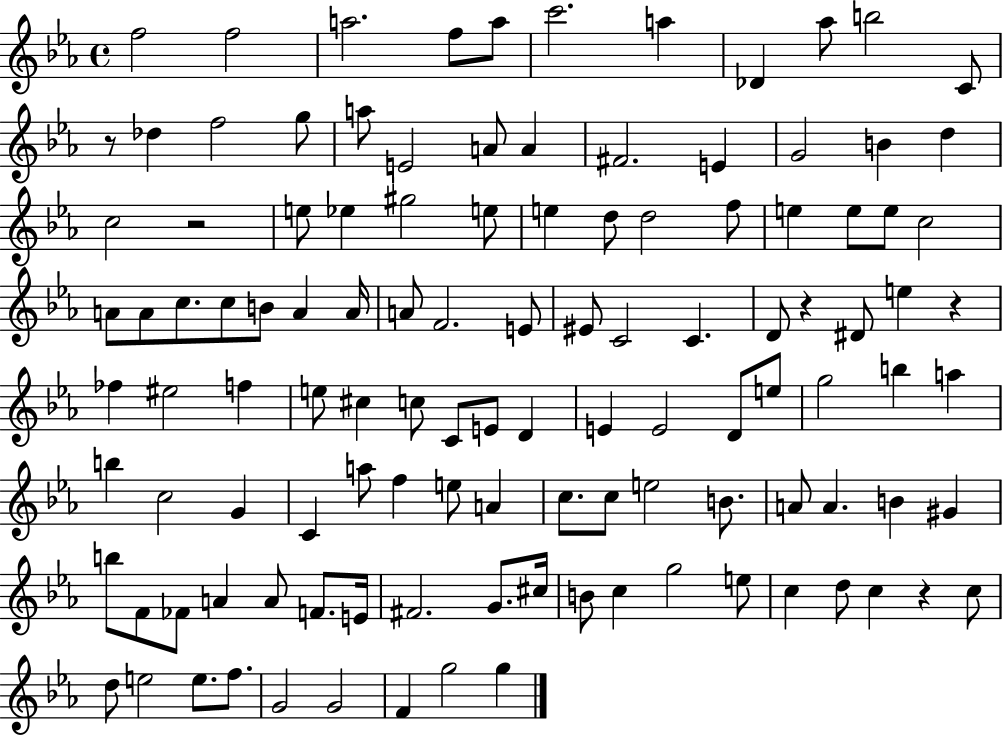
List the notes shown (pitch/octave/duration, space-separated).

F5/h F5/h A5/h. F5/e A5/e C6/h. A5/q Db4/q Ab5/e B5/h C4/e R/e Db5/q F5/h G5/e A5/e E4/h A4/e A4/q F#4/h. E4/q G4/h B4/q D5/q C5/h R/h E5/e Eb5/q G#5/h E5/e E5/q D5/e D5/h F5/e E5/q E5/e E5/e C5/h A4/e A4/e C5/e. C5/e B4/e A4/q A4/s A4/e F4/h. E4/e E#4/e C4/h C4/q. D4/e R/q D#4/e E5/q R/q Fb5/q E#5/h F5/q E5/e C#5/q C5/e C4/e E4/e D4/q E4/q E4/h D4/e E5/e G5/h B5/q A5/q B5/q C5/h G4/q C4/q A5/e F5/q E5/e A4/q C5/e. C5/e E5/h B4/e. A4/e A4/q. B4/q G#4/q B5/e F4/e Fb4/e A4/q A4/e F4/e. E4/s F#4/h. G4/e. C#5/s B4/e C5/q G5/h E5/e C5/q D5/e C5/q R/q C5/e D5/e E5/h E5/e. F5/e. G4/h G4/h F4/q G5/h G5/q